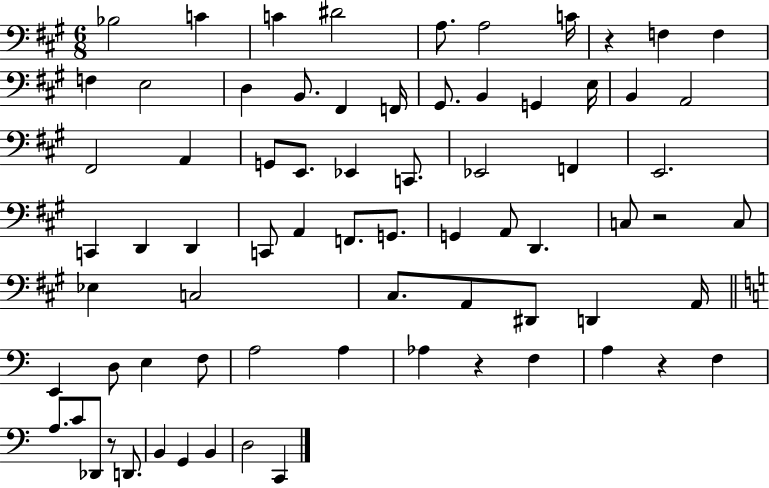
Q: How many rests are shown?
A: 5